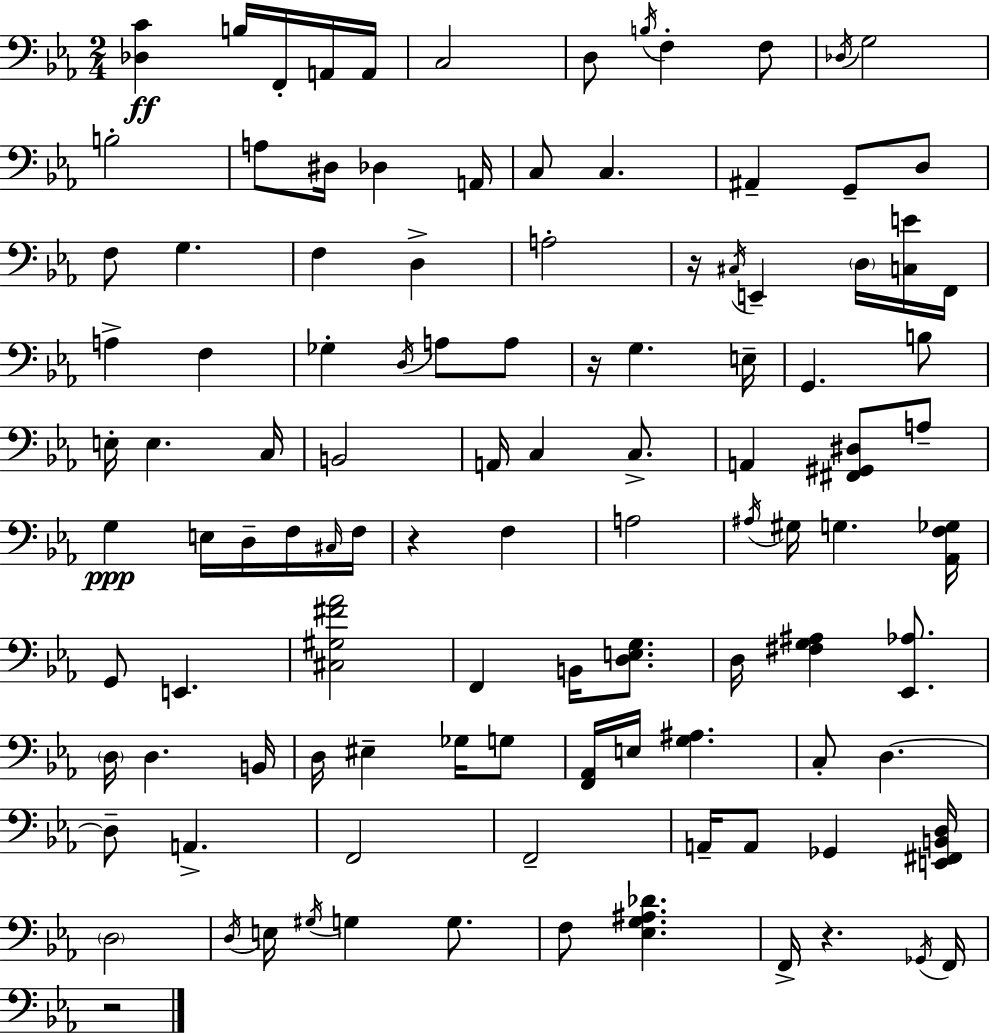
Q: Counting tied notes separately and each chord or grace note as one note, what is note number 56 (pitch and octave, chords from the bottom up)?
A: F3